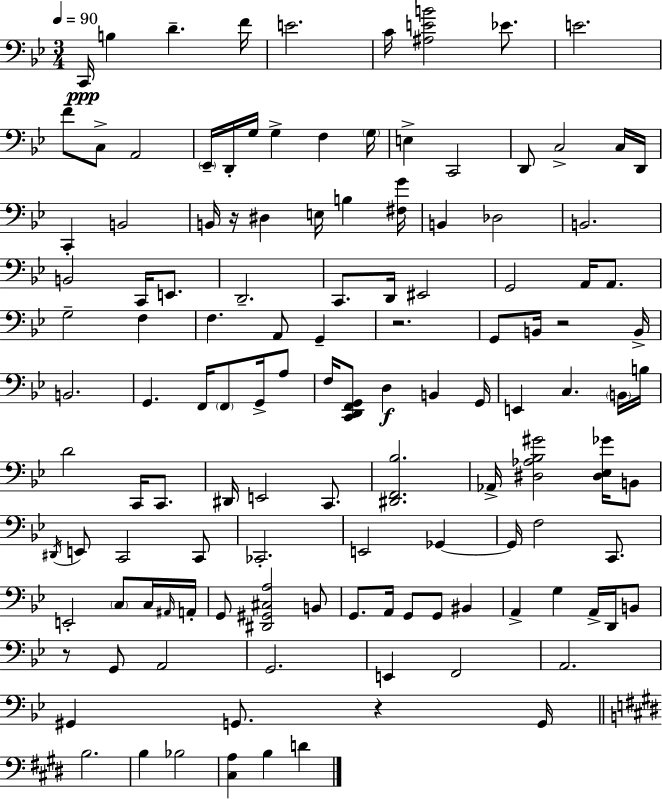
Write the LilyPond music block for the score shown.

{
  \clef bass
  \numericTimeSignature
  \time 3/4
  \key g \minor
  \tempo 4 = 90
  c,16\ppp b4 d'4.-- f'16 | e'2. | c'16 <ais e' b'>2 ees'8. | e'2. | \break f'8-- c8-> a,2 | \parenthesize ees,16-- d,16-. g16 g4-> f4 \parenthesize g16 | e4-> c,2 | d,8 c2-> c16 d,16 | \break c,4-. b,2 | b,16 r16 dis4 e16 b4 <fis g'>16 | b,4 des2 | b,2. | \break b,2 c,16 e,8. | d,2.-- | c,8. d,16 eis,2 | g,2 a,16 a,8. | \break g2-- f4 | f4. a,8 g,4-- | r2. | g,8 b,16 r2 b,16-> | \break b,2. | g,4. f,16 \parenthesize f,8 g,16-> a8 | f16 <c, d, f, g,>8 d4\f b,4 g,16 | e,4 c4. \parenthesize b,16 b16 | \break d'2 c,16 c,8. | dis,16 e,2 c,8. | <dis, f, bes>2. | aes,16-> <dis aes bes gis'>2 <dis ees ges'>16 b,8 | \break \acciaccatura { dis,16 } e,8 c,2 c,8 | ces,2.-. | e,2 ges,4~ | ges,16 f2 c,8. | \break e,2-. \parenthesize c8 c16 \grace { ais,16 } a,16-. | g,8 <dis, gis, cis a>2 b,8 | g,8. a,16 g,8 g,8 bis,4 | a,4-> g4 a,16-> d,16 b,8 | \break r8 g,8 a,2 | g,2. | e,4 f,2 | a,2. | \break gis,4 g,8. r4 g,16 | \bar "||" \break \key e \major b2. | b4 bes2 | <cis a>4 b4 d'4 | \bar "|."
}